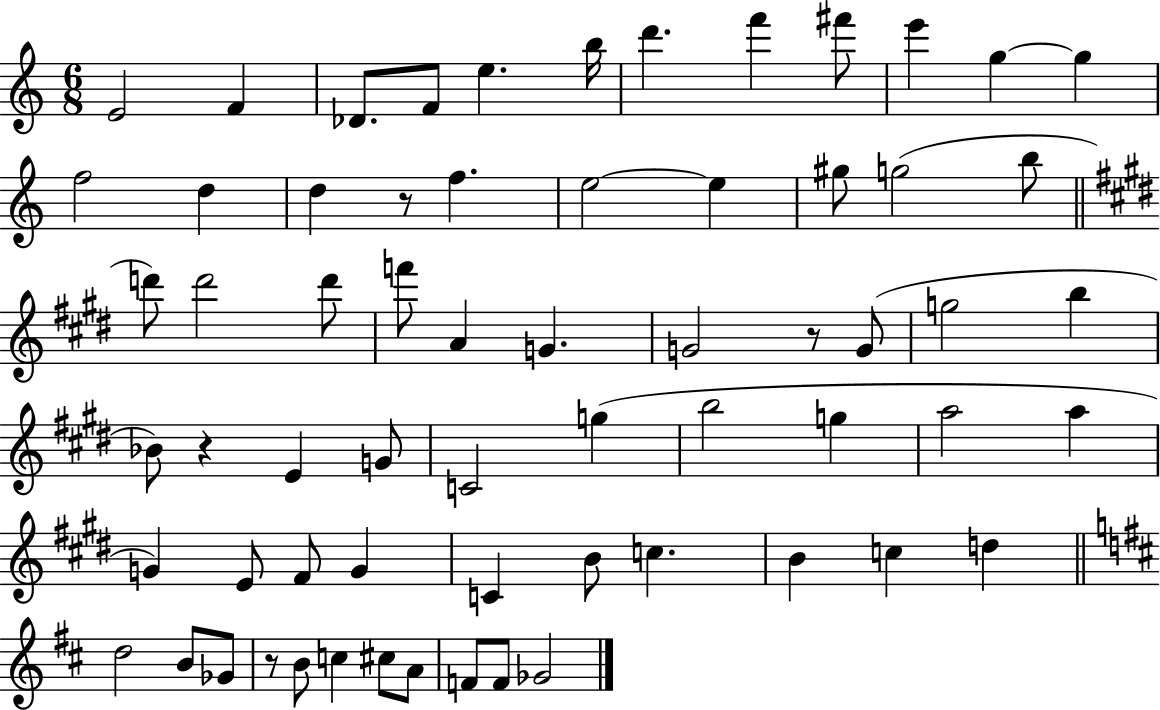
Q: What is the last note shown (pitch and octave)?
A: Gb4